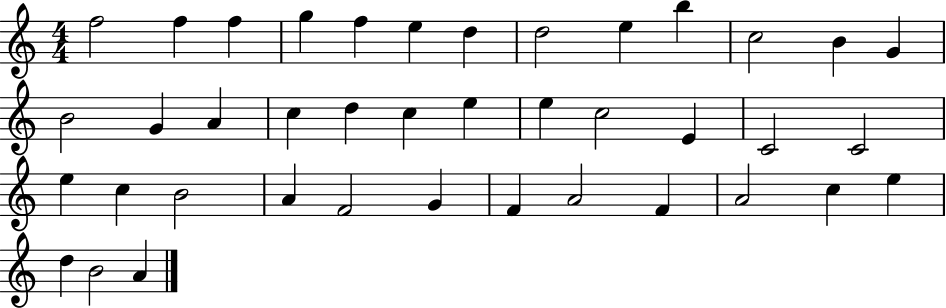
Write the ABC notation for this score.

X:1
T:
M:4/4
L:1/8
K:C
f4 f2 f2 | g2 f2 e2 d2 | d4 e2 b2 | c4 B2 G2 |
B4 G2 A2 | c2 d2 c2 e2 | e2 c4 E2 | C4 C4 |
e2 c2 B4 | A2 F4 G2 | F2 A4 F2 | A4 c2 e2 |
d2 B4 A2 |]